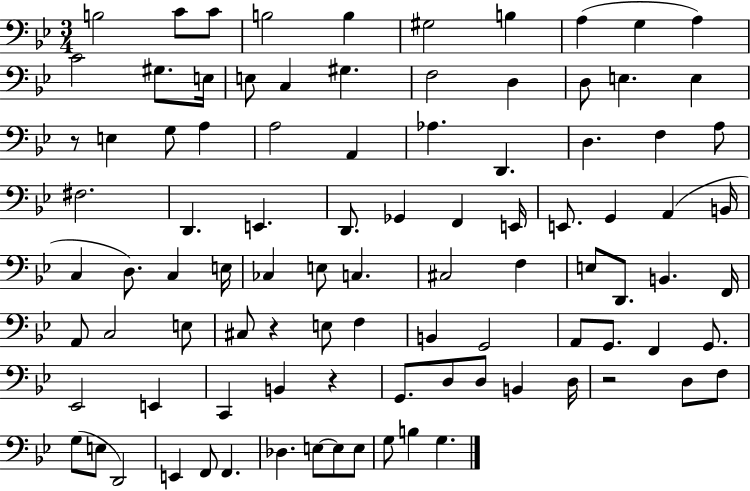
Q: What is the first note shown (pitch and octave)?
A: B3